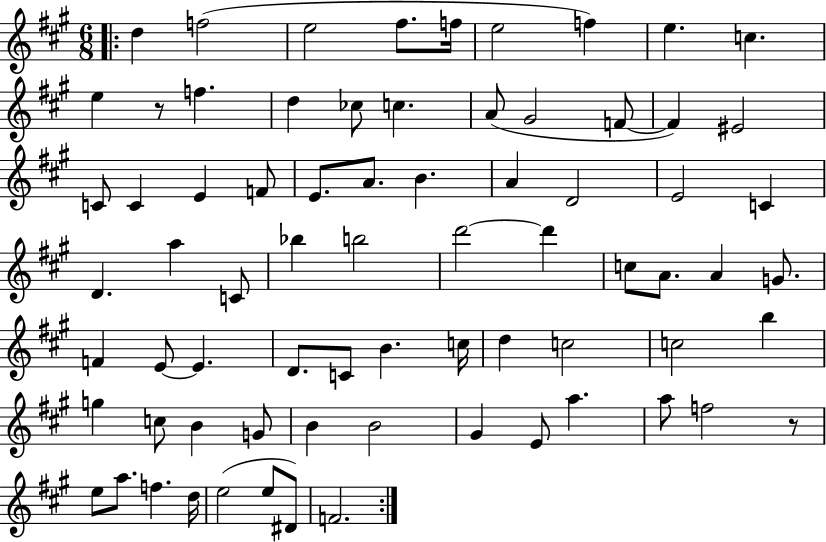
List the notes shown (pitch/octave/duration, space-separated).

D5/q F5/h E5/h F#5/e. F5/s E5/h F5/q E5/q. C5/q. E5/q R/e F5/q. D5/q Cb5/e C5/q. A4/e G#4/h F4/e F4/q E#4/h C4/e C4/q E4/q F4/e E4/e. A4/e. B4/q. A4/q D4/h E4/h C4/q D4/q. A5/q C4/e Bb5/q B5/h D6/h D6/q C5/e A4/e. A4/q G4/e. F4/q E4/e E4/q. D4/e. C4/e B4/q. C5/s D5/q C5/h C5/h B5/q G5/q C5/e B4/q G4/e B4/q B4/h G#4/q E4/e A5/q. A5/e F5/h R/e E5/e A5/e. F5/q. D5/s E5/h E5/e D#4/e F4/h.